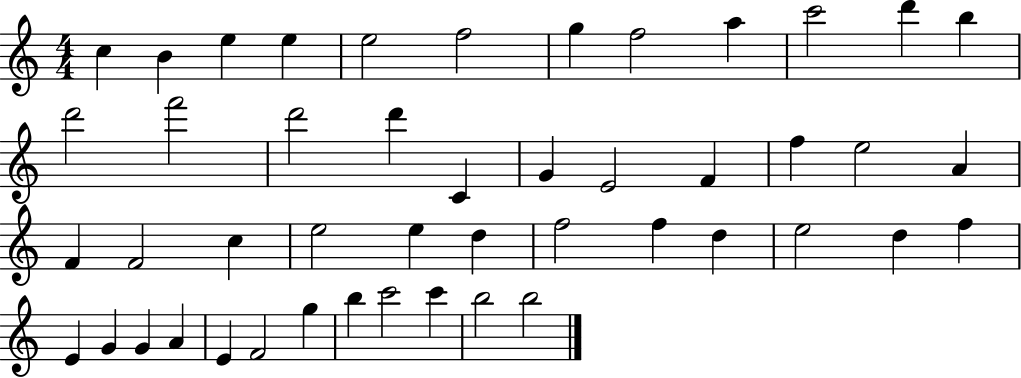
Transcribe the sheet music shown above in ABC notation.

X:1
T:
M:4/4
L:1/8
K:C
c2 B2 e2 e2 | e4 f4 | g2 f4 a2 | c'4 d'2 b2 |
d'4 f'4 | d'4 d'2 C2 | G2 E4 F2 | f2 e4 A2 |
F2 F4 c2 | e4 e2 d2 | f4 f2 d2 | e4 d2 f2 |
E2 G2 G2 A2 | E2 F4 g2 | b2 c'4 c'2 | b4 b4 |]